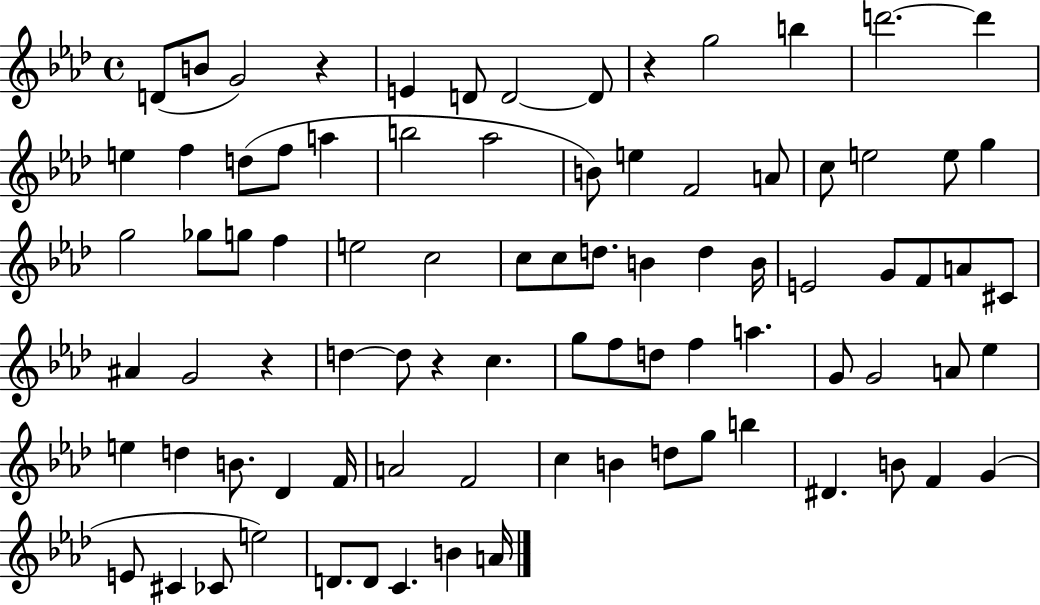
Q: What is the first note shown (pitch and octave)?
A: D4